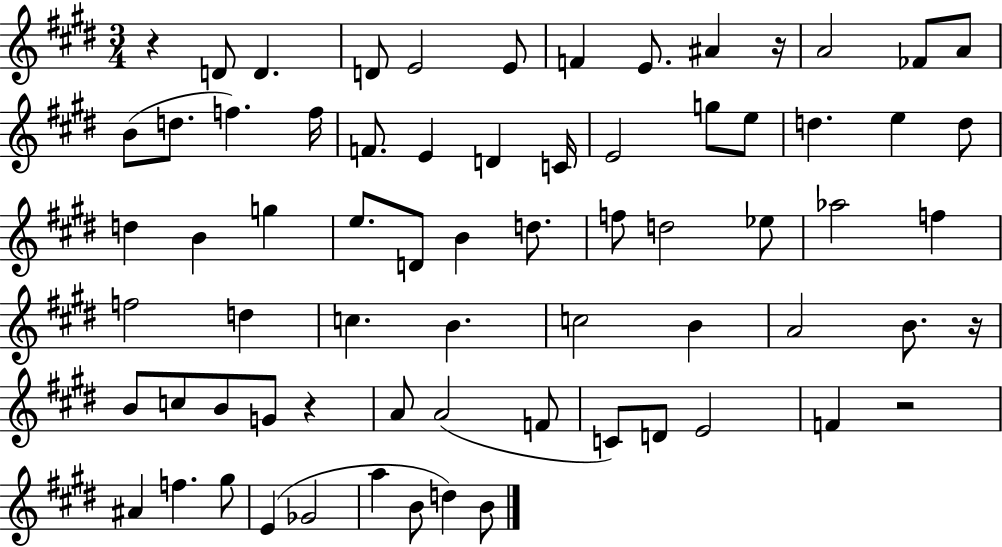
R/q D4/e D4/q. D4/e E4/h E4/e F4/q E4/e. A#4/q R/s A4/h Fb4/e A4/e B4/e D5/e. F5/q. F5/s F4/e. E4/q D4/q C4/s E4/h G5/e E5/e D5/q. E5/q D5/e D5/q B4/q G5/q E5/e. D4/e B4/q D5/e. F5/e D5/h Eb5/e Ab5/h F5/q F5/h D5/q C5/q. B4/q. C5/h B4/q A4/h B4/e. R/s B4/e C5/e B4/e G4/e R/q A4/e A4/h F4/e C4/e D4/e E4/h F4/q R/h A#4/q F5/q. G#5/e E4/q Gb4/h A5/q B4/e D5/q B4/e